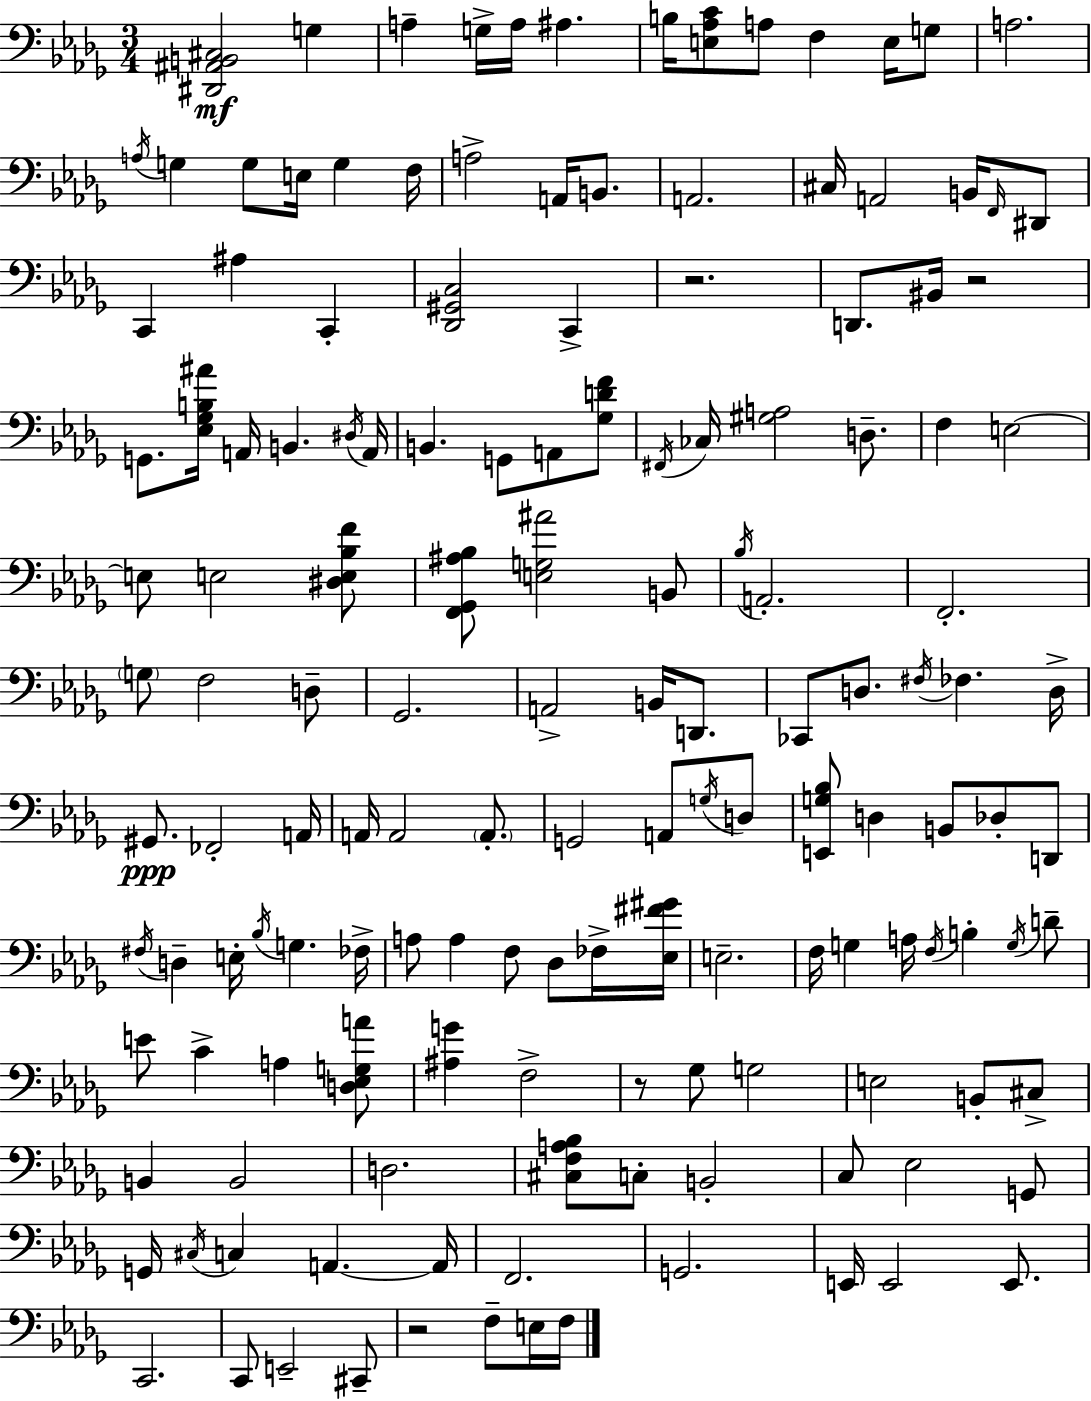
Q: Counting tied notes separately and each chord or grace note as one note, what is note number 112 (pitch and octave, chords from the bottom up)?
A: [A#3,G4]